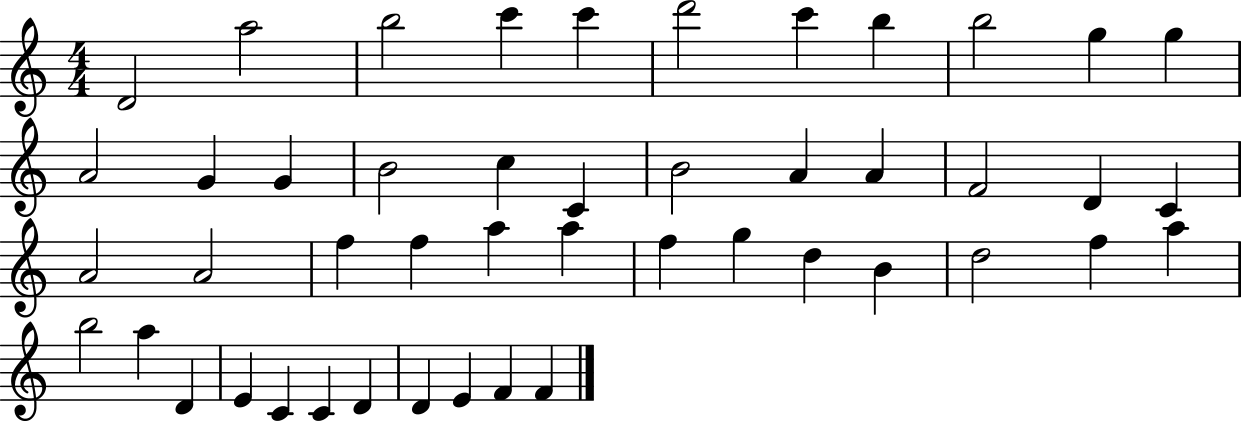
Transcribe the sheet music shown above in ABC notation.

X:1
T:
M:4/4
L:1/8
K:C
D4 a4 | b4 c'2 c'2 | d'4 c'2 b2 | b4 g2 g2 |
A4 G2 G2 | B4 c2 C2 | B4 A2 A2 | F4 D2 C2 |
A4 A4 | f2 f2 a2 a2 | f2 g2 d2 B2 | d4 f2 a2 |
b4 a2 D2 | E2 C2 C2 D2 | D2 E2 F2 F2 |]